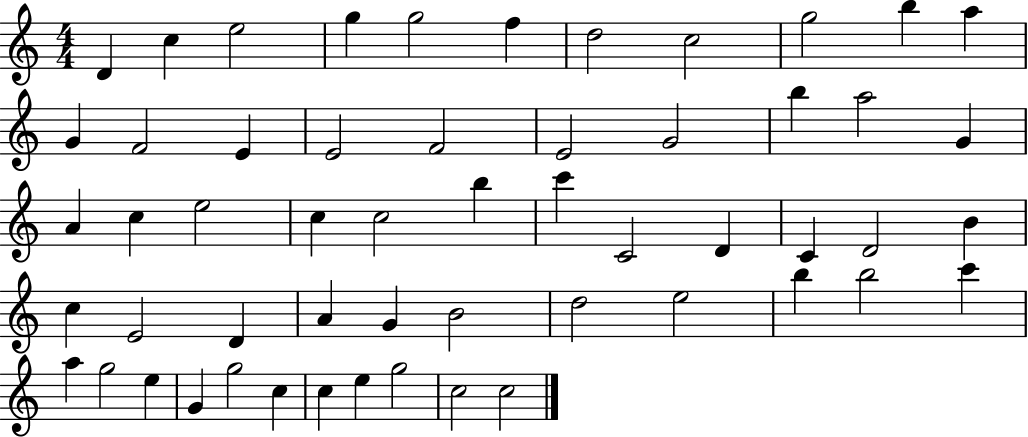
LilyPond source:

{
  \clef treble
  \numericTimeSignature
  \time 4/4
  \key c \major
  d'4 c''4 e''2 | g''4 g''2 f''4 | d''2 c''2 | g''2 b''4 a''4 | \break g'4 f'2 e'4 | e'2 f'2 | e'2 g'2 | b''4 a''2 g'4 | \break a'4 c''4 e''2 | c''4 c''2 b''4 | c'''4 c'2 d'4 | c'4 d'2 b'4 | \break c''4 e'2 d'4 | a'4 g'4 b'2 | d''2 e''2 | b''4 b''2 c'''4 | \break a''4 g''2 e''4 | g'4 g''2 c''4 | c''4 e''4 g''2 | c''2 c''2 | \break \bar "|."
}